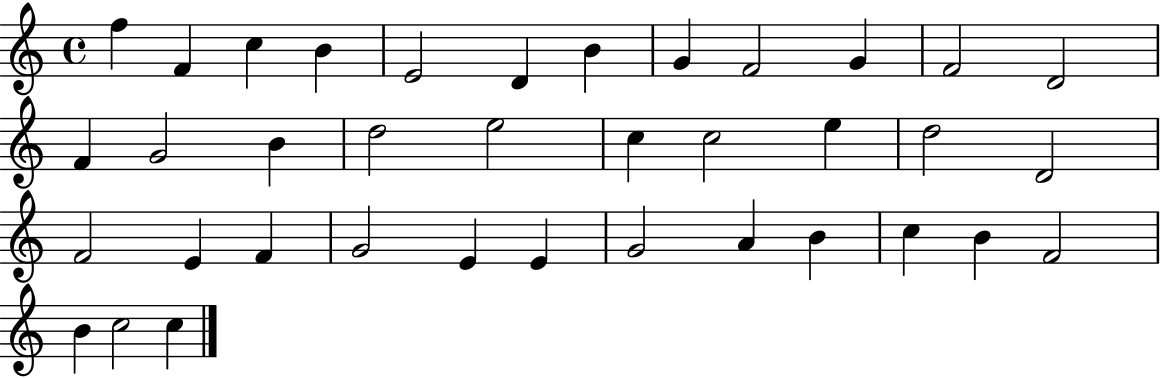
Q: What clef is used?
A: treble